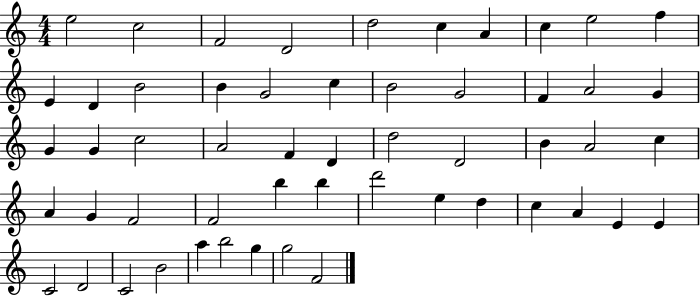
{
  \clef treble
  \numericTimeSignature
  \time 4/4
  \key c \major
  e''2 c''2 | f'2 d'2 | d''2 c''4 a'4 | c''4 e''2 f''4 | \break e'4 d'4 b'2 | b'4 g'2 c''4 | b'2 g'2 | f'4 a'2 g'4 | \break g'4 g'4 c''2 | a'2 f'4 d'4 | d''2 d'2 | b'4 a'2 c''4 | \break a'4 g'4 f'2 | f'2 b''4 b''4 | d'''2 e''4 d''4 | c''4 a'4 e'4 e'4 | \break c'2 d'2 | c'2 b'2 | a''4 b''2 g''4 | g''2 f'2 | \break \bar "|."
}